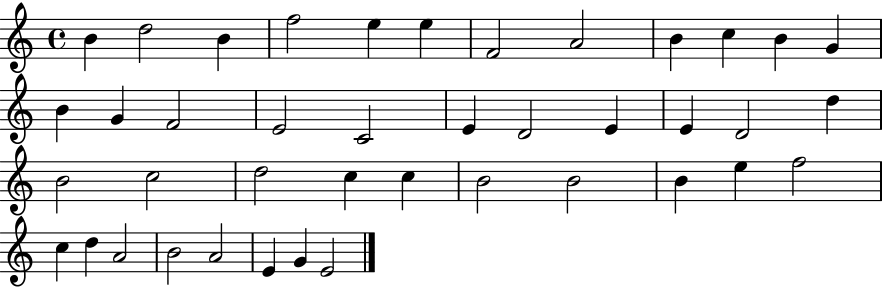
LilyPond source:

{
  \clef treble
  \time 4/4
  \defaultTimeSignature
  \key c \major
  b'4 d''2 b'4 | f''2 e''4 e''4 | f'2 a'2 | b'4 c''4 b'4 g'4 | \break b'4 g'4 f'2 | e'2 c'2 | e'4 d'2 e'4 | e'4 d'2 d''4 | \break b'2 c''2 | d''2 c''4 c''4 | b'2 b'2 | b'4 e''4 f''2 | \break c''4 d''4 a'2 | b'2 a'2 | e'4 g'4 e'2 | \bar "|."
}